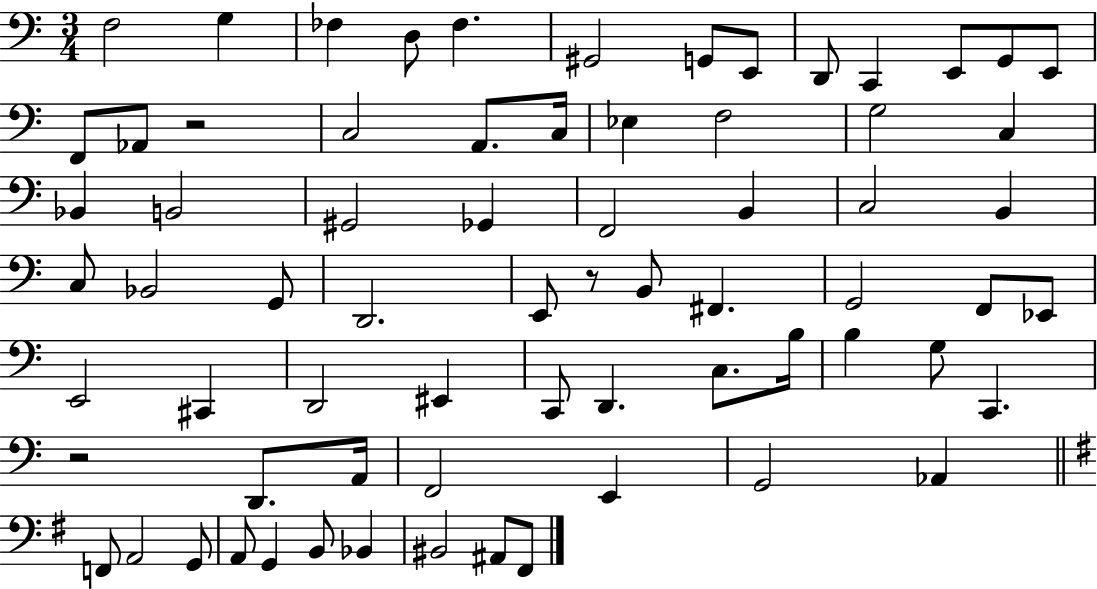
X:1
T:
M:3/4
L:1/8
K:C clef=bass
F,4 G,2 | _F,2 D, _F,3 | ^G,,4 =G,, E,, | D,, C,,2 E,, G,, E,, |
F,, _A,, z4 | C,4 A,,3/2 C,/2 | _E,2 F,4 | G,4 C,2 |
_B,,2 =B,,4 | ^G,,4 _G,,2 | F,,4 B,,2 | C,4 B,,2 |
C, _B,,4 G,, | D,,6 | E,, z B,, ^F,,3 | G,,4 F,, _E,, |
E,,4 ^C,,2 | D,,4 ^E,,2 | C,, D,,3 C,3/2 B,/2 | B,2 G, C,,3 |
z4 D,,3/2 A,,/2 | F,,4 E,,2 | G,,4 _A,,2 ||
K:G clef=bass
=F,, A,,4 G,, | A,, G,,2 B,, _B,,2 | ^B,,4 ^A,, F,, |]